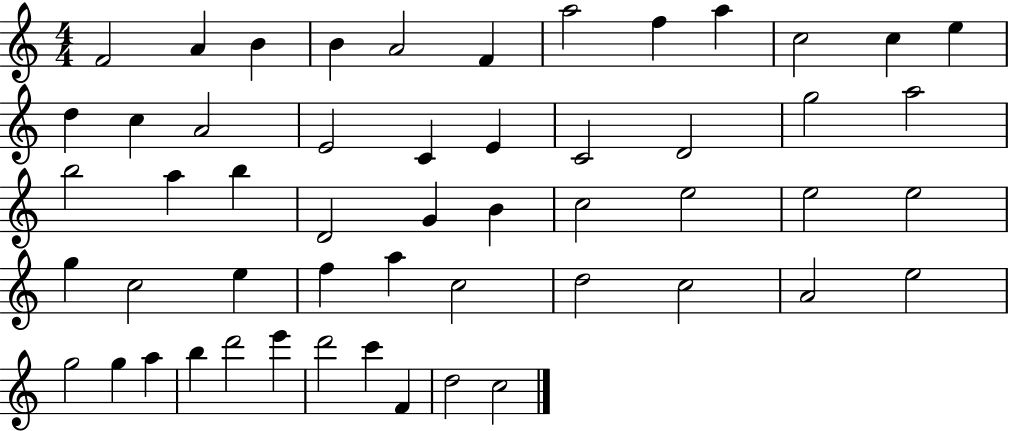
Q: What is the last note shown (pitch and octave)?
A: C5